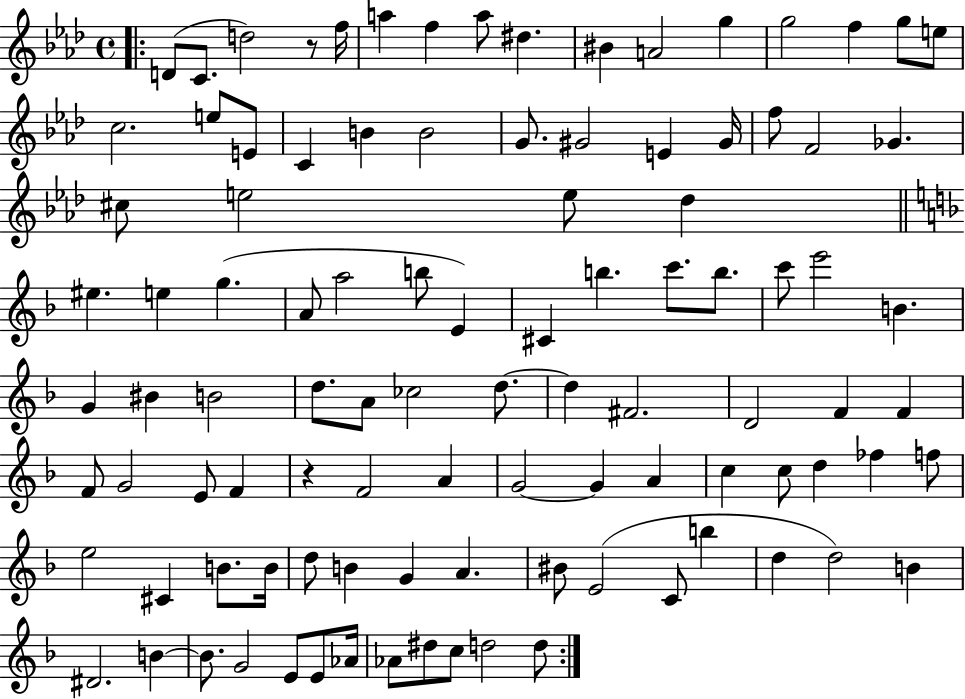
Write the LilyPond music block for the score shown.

{
  \clef treble
  \time 4/4
  \defaultTimeSignature
  \key aes \major
  \repeat volta 2 { \bar ".|:" d'8( c'8. d''2) r8 f''16 | a''4 f''4 a''8 dis''4. | bis'4 a'2 g''4 | g''2 f''4 g''8 e''8 | \break c''2. e''8 e'8 | c'4 b'4 b'2 | g'8. gis'2 e'4 gis'16 | f''8 f'2 ges'4. | \break cis''8 e''2 e''8 des''4 | \bar "||" \break \key f \major eis''4. e''4 g''4.( | a'8 a''2 b''8 e'4) | cis'4 b''4. c'''8. b''8. | c'''8 e'''2 b'4. | \break g'4 bis'4 b'2 | d''8. a'8 ces''2 d''8.~ | d''4 fis'2. | d'2 f'4 f'4 | \break f'8 g'2 e'8 f'4 | r4 f'2 a'4 | g'2~ g'4 a'4 | c''4 c''8 d''4 fes''4 f''8 | \break e''2 cis'4 b'8. b'16 | d''8 b'4 g'4 a'4. | bis'8 e'2( c'8 b''4 | d''4 d''2) b'4 | \break dis'2. b'4~ | b'8. g'2 e'8 e'8 aes'16 | aes'8 dis''8 c''8 d''2 d''8 | }
}